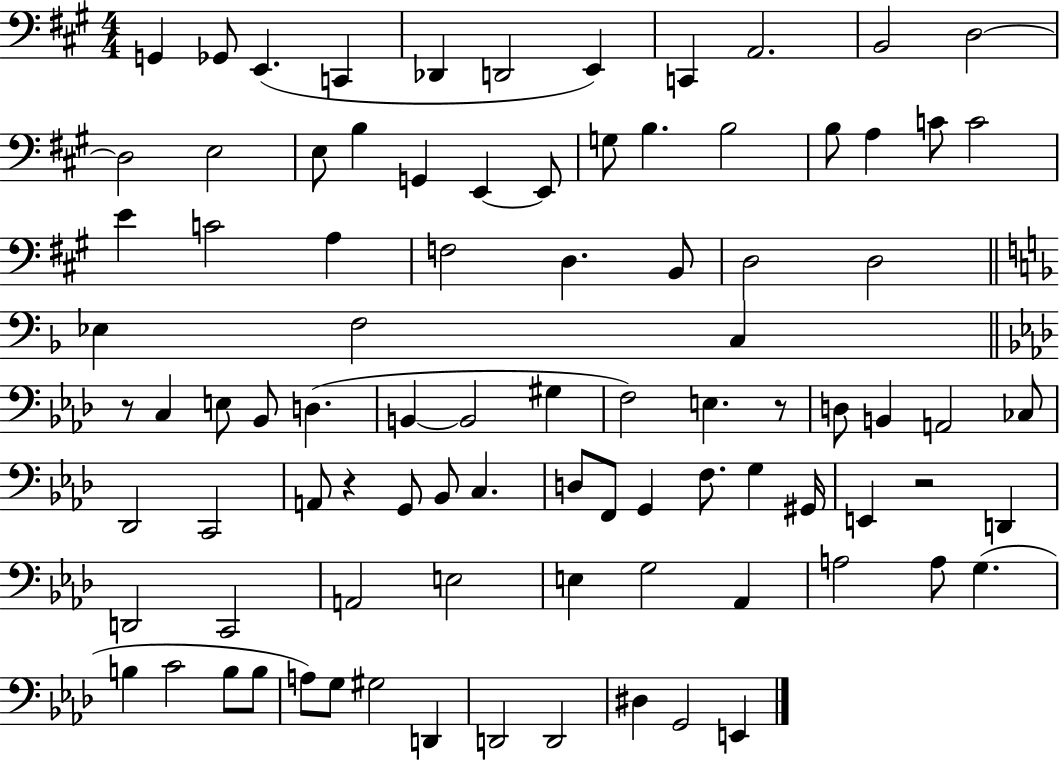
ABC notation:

X:1
T:
M:4/4
L:1/8
K:A clef=bass
=G,,2 _G,, (E,,3 =C,,2 | _D,,2 =D,,4 E,,2) | =C,,2 A,,6 | B,,4 D,4- |
D,4 E,4 | E, B,2 =G,,2 E,,2- E,, | =G, B,3 B,4 | B, A,2 =C =C4 |
E2 =C4 A,2 | =F,4 D,3 B,, | D,4 D,4 ||
K:F clef=bass
_E,2 F,4 C,2 ||
K:Ab clef=bass
z C,2 =E, B,, (=D,3 | =B,,2- =B,,4 ^G,2 | F,4) =E,3 z | =D, =B,,2 =A,,4 _C, |
D,,4 C,,4 | =A,, z2 G,, B,, C,3 | =D, F,, G,,2 F,3/2 G,2 ^G,,/2 | =E,,2 z4 =D,,2 |
=D,,4 C,,4 | =A,,4 =E,4 | =E,2 G,4 A,,2 | =A,4 =A, (G,3 |
=B,2 C4 =B, =B, | =A,) G, ^G,4 =D,,2 | =D,,4 =D,,4 | ^D,2 G,,4 =E,,2 |]